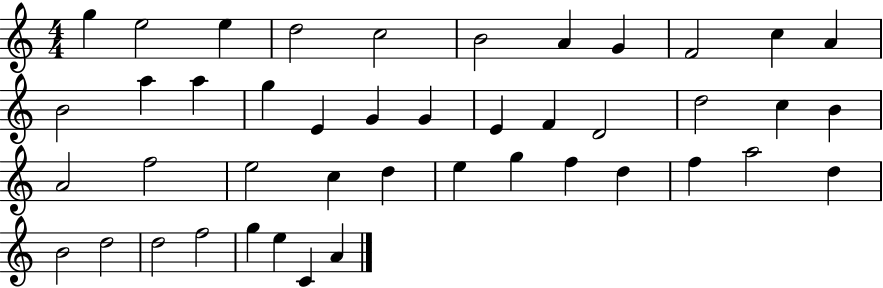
{
  \clef treble
  \numericTimeSignature
  \time 4/4
  \key c \major
  g''4 e''2 e''4 | d''2 c''2 | b'2 a'4 g'4 | f'2 c''4 a'4 | \break b'2 a''4 a''4 | g''4 e'4 g'4 g'4 | e'4 f'4 d'2 | d''2 c''4 b'4 | \break a'2 f''2 | e''2 c''4 d''4 | e''4 g''4 f''4 d''4 | f''4 a''2 d''4 | \break b'2 d''2 | d''2 f''2 | g''4 e''4 c'4 a'4 | \bar "|."
}